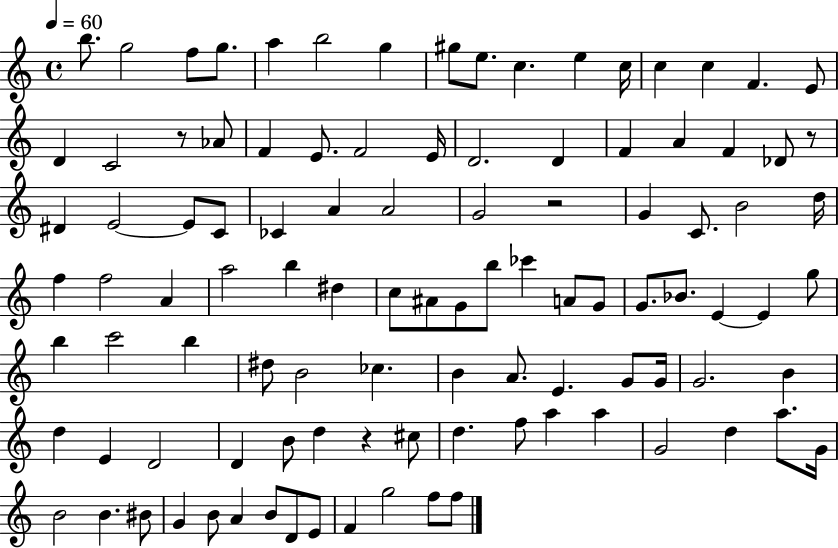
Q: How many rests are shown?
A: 4